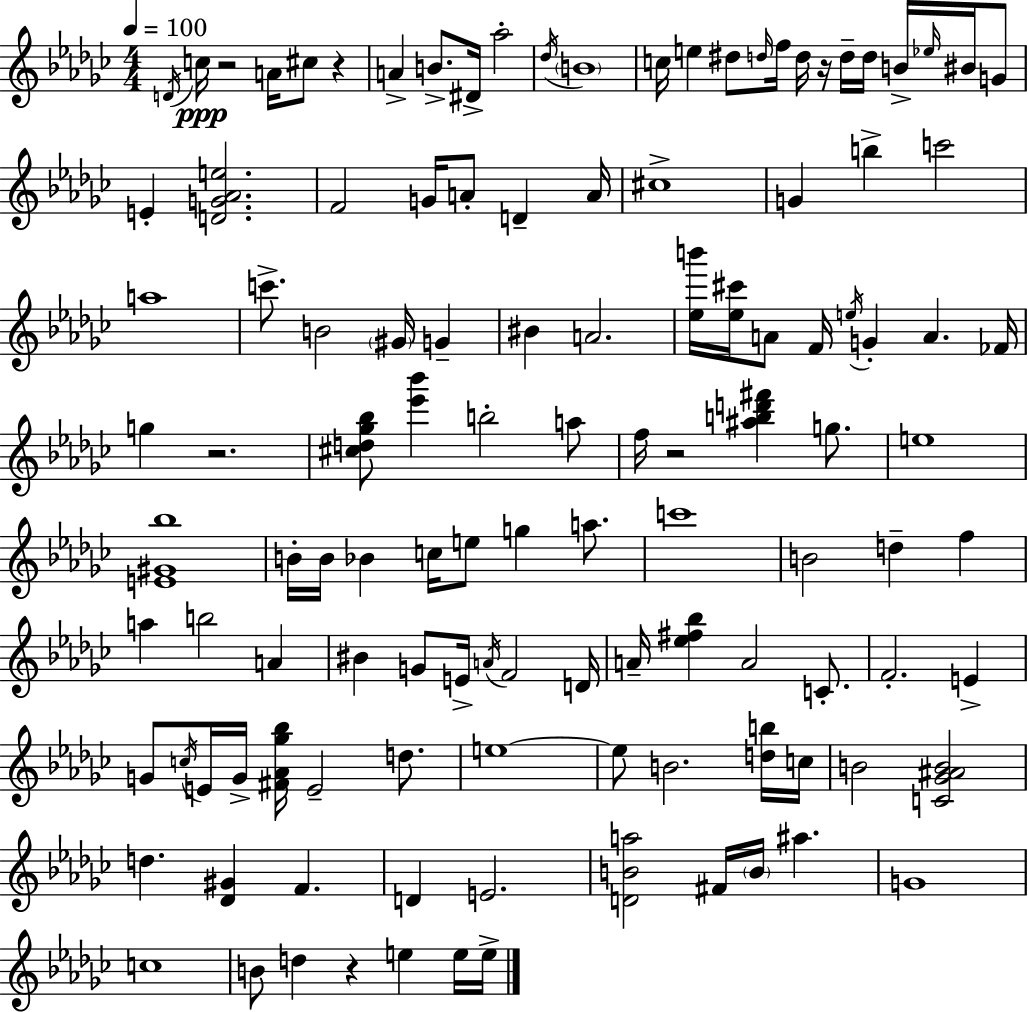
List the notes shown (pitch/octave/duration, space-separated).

{D4/s} C5/s R/h A4/s C#5/e R/q A4/q B4/e. D#4/s Ab5/h {Db5/s} B4/w C5/s E5/q D#5/e {D5/s} F5/s D5/s R/s D5/s D5/s B4/s {Eb5/s} B#4/s G4/e E4/q [D4,G4,Ab4,E5]/h. F4/h G4/s A4/e D4/q A4/s C#5/w G4/q B5/q C6/h A5/w C6/e. B4/h G#4/s G4/q B#4/q A4/h. [Eb5,B6]/s [Eb5,C#6]/s A4/e F4/s {E5/s} G4/q A4/q. Fb4/s G5/q R/h. [C#5,D5,Gb5,Bb5]/e [Eb6,Bb6]/q B5/h A5/e F5/s R/h [A#5,B5,D6,F#6]/q G5/e. E5/w [E4,G#4,Bb5]/w B4/s B4/s Bb4/q C5/s E5/e G5/q A5/e. C6/w B4/h D5/q F5/q A5/q B5/h A4/q B#4/q G4/e E4/s {A4/s} F4/h D4/s A4/s [Eb5,F#5,Bb5]/q A4/h C4/e. F4/h. E4/q G4/e {C5/s} E4/s G4/s [F#4,Ab4,Gb5,Bb5]/s E4/h D5/e. E5/w E5/e B4/h. [D5,B5]/s C5/s B4/h [C4,Gb4,A#4,B4]/h D5/q. [Db4,G#4]/q F4/q. D4/q E4/h. [D4,B4,A5]/h F#4/s B4/s A#5/q. G4/w C5/w B4/e D5/q R/q E5/q E5/s E5/s